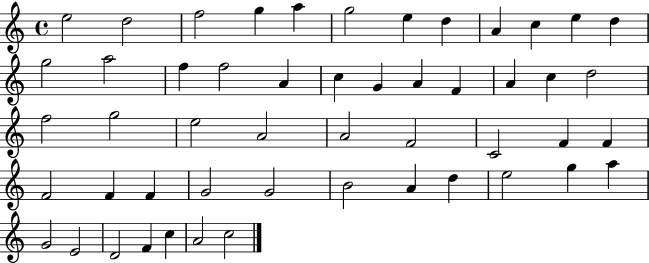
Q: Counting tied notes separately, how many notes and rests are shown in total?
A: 51